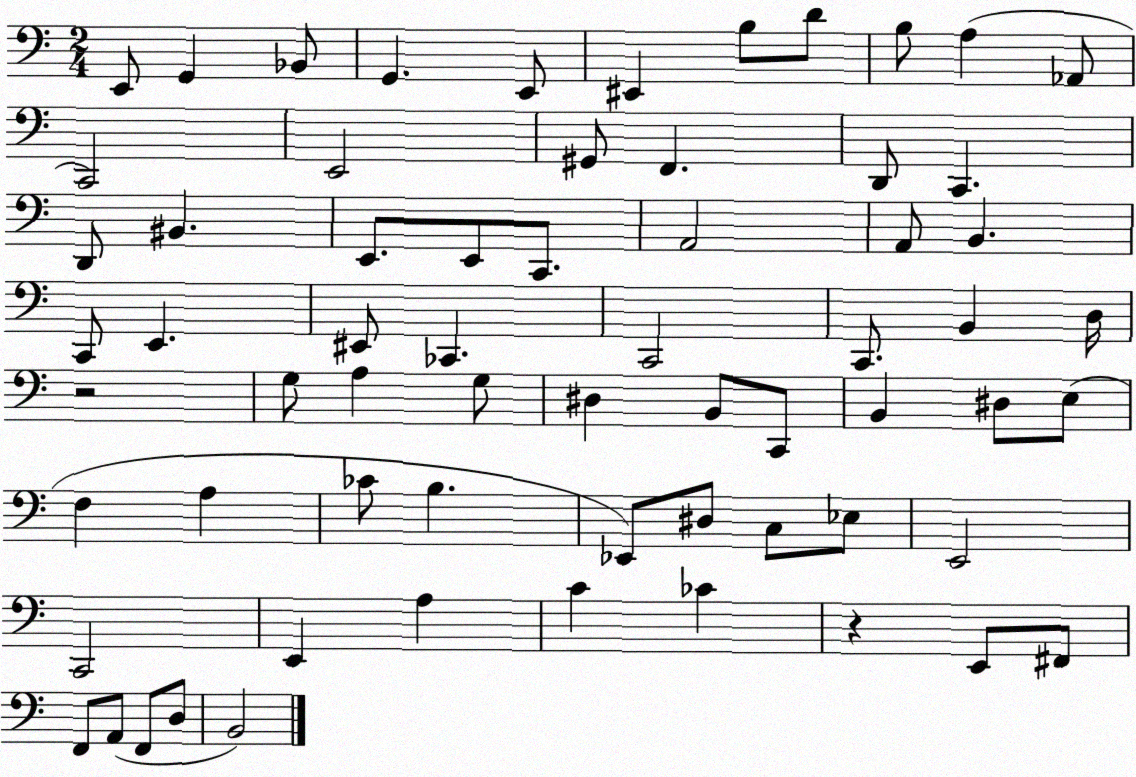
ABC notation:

X:1
T:
M:2/4
L:1/8
K:C clef=bass
E,, G,,2 _B,, | G,,3 E,, | ^E,,2 B, D | B, (A,2 _A,, |
C,,4) | E,,4 | ^G,, F,,3 | D,, C,,3 |
D,, ^B,,3 | E,,3/2 E,, C,,3/2 | A,,4 | A,, B,,3 |
C,, E,,3 | ^E,, _C,,3 | C,,4 | C,,3/2 B,,2 D,/2 |
z4 | G, A,2 G, | ^D,2 B,, C,, | B,,2 ^D, (E, |
F,2 A,2 | _C B,3 | _E,,) ^D, C, _E, | E,,4 |
C,,4 | E,,2 A,2 | C2 _C2 | z2 E,, ^F,, |
F,, (A,, F,, D, | B,,4) |]